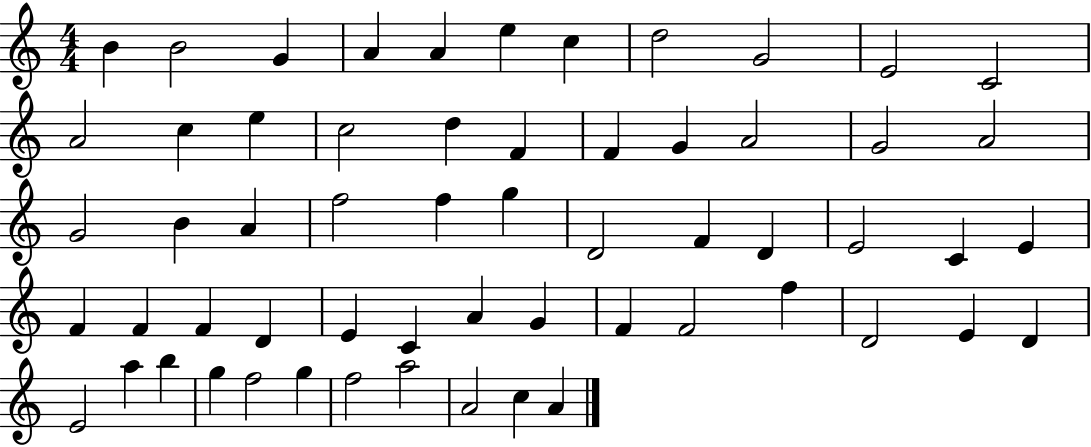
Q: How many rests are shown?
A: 0